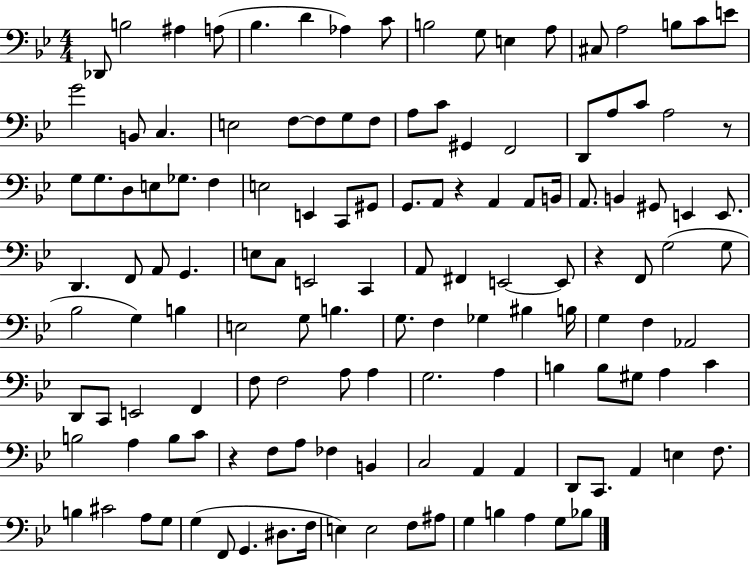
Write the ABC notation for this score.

X:1
T:
M:4/4
L:1/8
K:Bb clef=bass
_D,, =B,4 ^A,2 (=A, | B,3 D2 _A,2) C | =B,4 G, =E,2 A, | ^C, A,4 =B, =C =E |
G4 =B,, C,3 | =E,4 F,- F, G, F, | A, C ^G,,2 F,,4 | D,, A, C A,4 z |
G, G,3/2 D, =E, _G,3/2 F,2 | =E,4 =E,,2 C,, ^G,, | G,,3/2 A,, z2 A,,2 A,, =B,,/2 | A,,3/2 =B,,2 ^G,, =E,,2 =E,,3/2 |
D,,3 F,, A,, G,,3 | =E, C, =E,,4 C,,2 | A,, ^F,,2 =E,,4- =E,, | z2 F,, (G,4 G, |
B,4 G,2) =B,2 | =E,4 G, =B,3 | G,3/2 F,2 _G,2 ^B,2 =B,/2 | G,2 F,2 _A,,4 |
D,, C,, =E,,4 F,,2 | F, F,4 A, A,2 | G,6 A,2 | =B,2 =B, ^G, A,2 C2 |
=B,4 A,2 =B, C | z2 F, A, _F,2 =B,,2 | C,4 A,,2 A,,2 | D,, C,,3/2 A,,2 =E,2 F,3/2 |
=B,2 ^C4 A, G, | (G,2 F,, G,,3 ^D,3/2 F,/2 | =E,2) =E,4 F, ^A, | G,2 =B,2 A,2 G, _B, |]